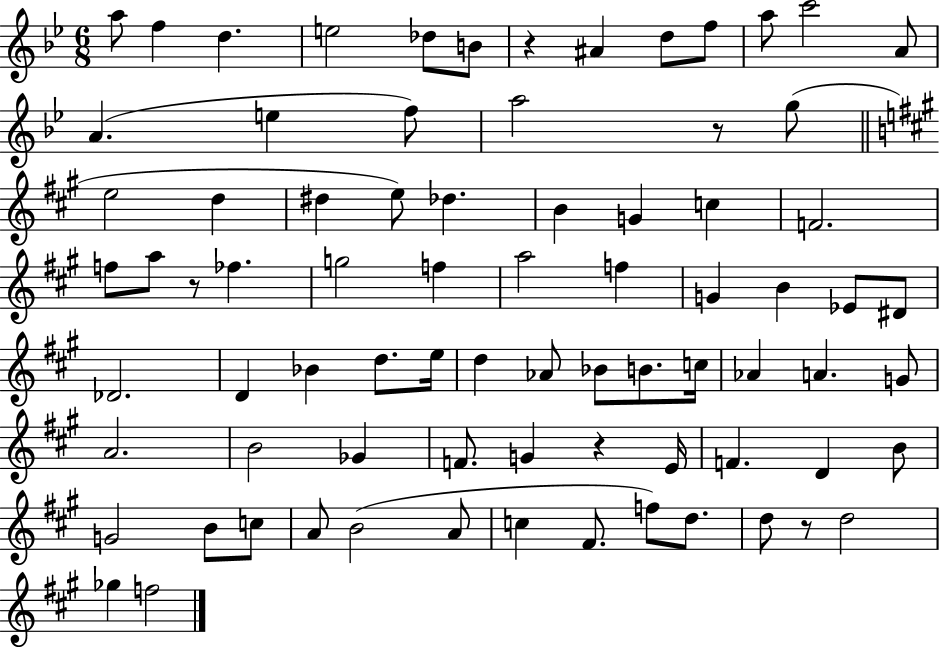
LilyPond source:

{
  \clef treble
  \numericTimeSignature
  \time 6/8
  \key bes \major
  a''8 f''4 d''4. | e''2 des''8 b'8 | r4 ais'4 d''8 f''8 | a''8 c'''2 a'8 | \break a'4.( e''4 f''8) | a''2 r8 g''8( | \bar "||" \break \key a \major e''2 d''4 | dis''4 e''8) des''4. | b'4 g'4 c''4 | f'2. | \break f''8 a''8 r8 fes''4. | g''2 f''4 | a''2 f''4 | g'4 b'4 ees'8 dis'8 | \break des'2. | d'4 bes'4 d''8. e''16 | d''4 aes'8 bes'8 b'8. c''16 | aes'4 a'4. g'8 | \break a'2. | b'2 ges'4 | f'8. g'4 r4 e'16 | f'4. d'4 b'8 | \break g'2 b'8 c''8 | a'8 b'2( a'8 | c''4 fis'8. f''8) d''8. | d''8 r8 d''2 | \break ges''4 f''2 | \bar "|."
}